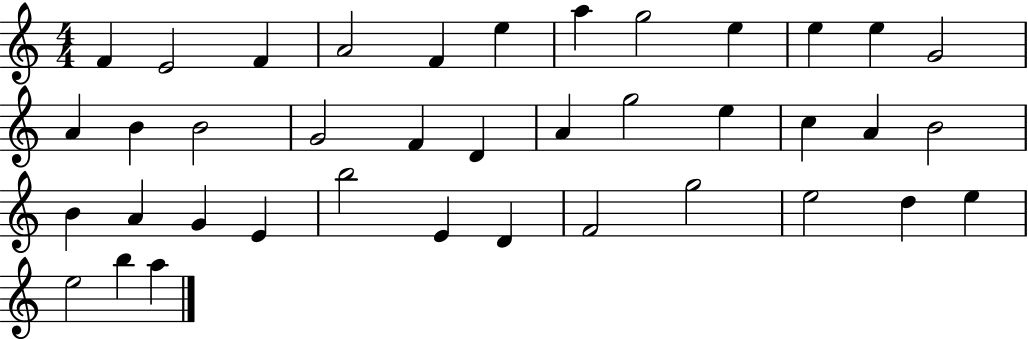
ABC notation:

X:1
T:
M:4/4
L:1/8
K:C
F2 E4 F2 | A4 F2 e2 | a2 g4 e2 | e2 e2 G4 |
A2 B2 B4 | G4 F2 D2 | A2 g4 e2 | c2 A2 B4 |
B2 A2 G2 E2 | b4 E2 D2 | F4 g4 | e4 d2 e2 |
e4 b2 a2 |]